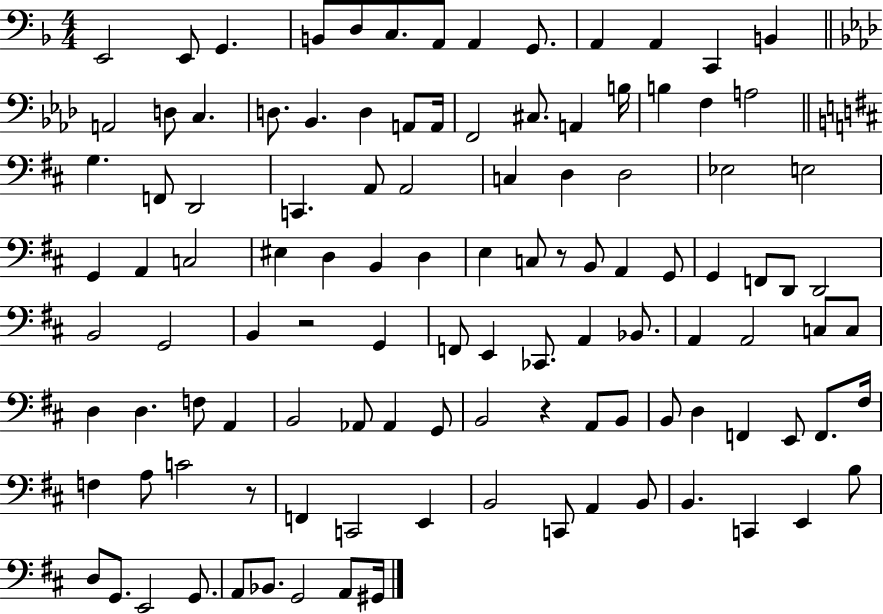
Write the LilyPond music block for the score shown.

{
  \clef bass
  \numericTimeSignature
  \time 4/4
  \key f \major
  e,2 e,8 g,4. | b,8 d8 c8. a,8 a,4 g,8. | a,4 a,4 c,4 b,4 | \bar "||" \break \key aes \major a,2 d8 c4. | d8. bes,4. d4 a,8 a,16 | f,2 cis8. a,4 b16 | b4 f4 a2 | \break \bar "||" \break \key b \minor g4. f,8 d,2 | c,4. a,8 a,2 | c4 d4 d2 | ees2 e2 | \break g,4 a,4 c2 | eis4 d4 b,4 d4 | e4 c8 r8 b,8 a,4 g,8 | g,4 f,8 d,8 d,2 | \break b,2 g,2 | b,4 r2 g,4 | f,8 e,4 ces,8. a,4 bes,8. | a,4 a,2 c8 c8 | \break d4 d4. f8 a,4 | b,2 aes,8 aes,4 g,8 | b,2 r4 a,8 b,8 | b,8 d4 f,4 e,8 f,8. fis16 | \break f4 a8 c'2 r8 | f,4 c,2 e,4 | b,2 c,8 a,4 b,8 | b,4. c,4 e,4 b8 | \break d8 g,8. e,2 g,8. | a,8 bes,8. g,2 a,8 gis,16 | \bar "|."
}